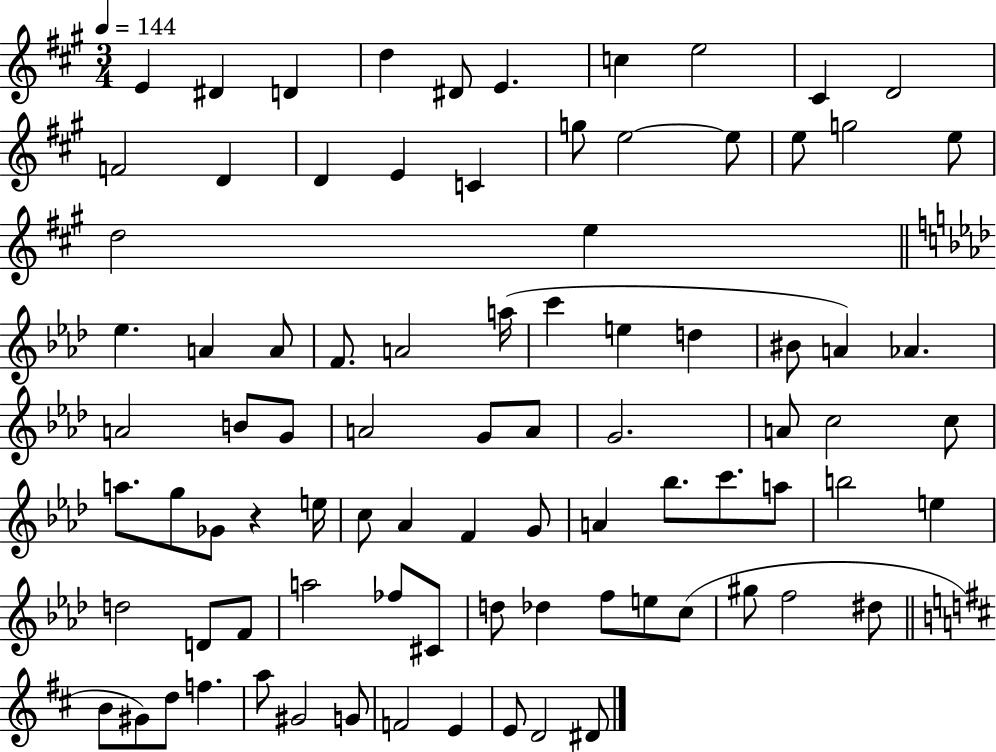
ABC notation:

X:1
T:
M:3/4
L:1/8
Q:1/4=144
K:A
E2 ^D2 =D2 | d2 ^D E3 | =c2 e4 | C2 D4 |
=F4 D2 | D2 E2 =C2 | =g e4- e | e =g4 e |
d4 e2 ||
K:Fm
e3 =A2 =A | F3/2 =A4 (=a/2 | c'2 =e2 =d2 | ^B =A2) _A3 |
=A4 =B G | =A4 G =A | G6 | =A c4 c |
=a3/2 g _G z2 =e/2 | c A2 F2 G | =A2 b3/2 c'3/2 =a | =b4 =e2 |
=d4 =D F | =a4 _f ^C | =d _d2 f =e (c | ^g f4 ^d ||
K:D
B ^G) d =f3 | a ^G4 =G | =F4 E2 | E D4 ^D |]